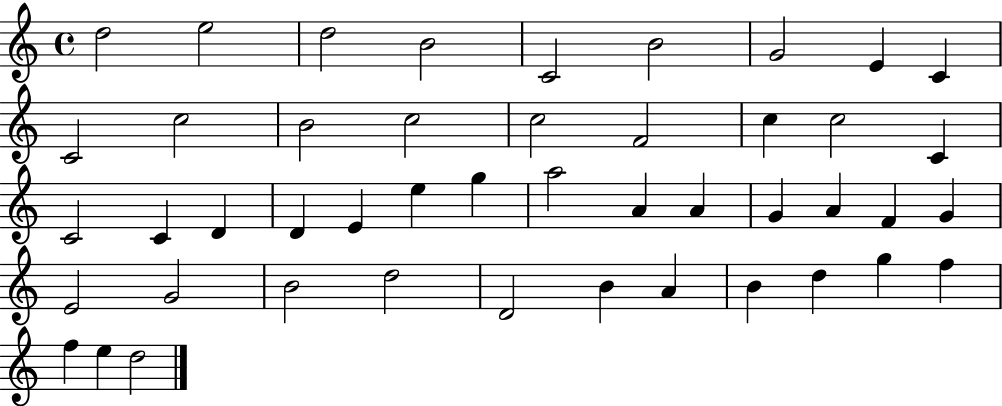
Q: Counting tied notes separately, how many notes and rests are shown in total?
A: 46